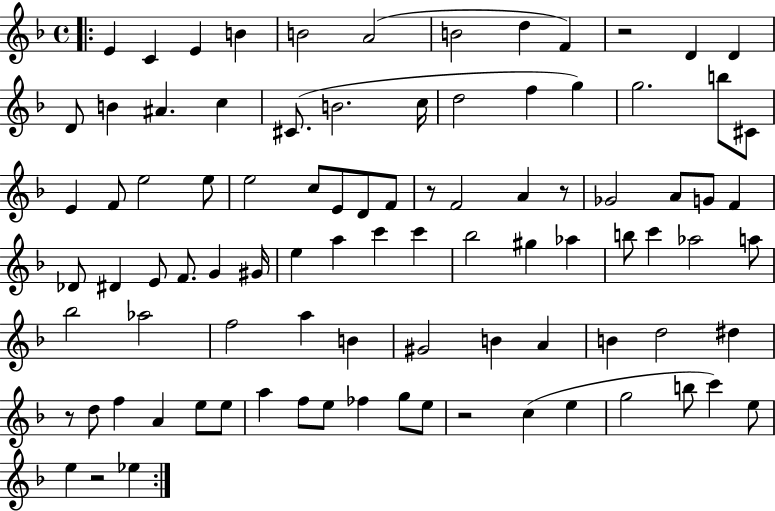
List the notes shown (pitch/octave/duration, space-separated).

E4/q C4/q E4/q B4/q B4/h A4/h B4/h D5/q F4/q R/h D4/q D4/q D4/e B4/q A#4/q. C5/q C#4/e. B4/h. C5/s D5/h F5/q G5/q G5/h. B5/e C#4/e E4/q F4/e E5/h E5/e E5/h C5/e E4/e D4/e F4/e R/e F4/h A4/q R/e Gb4/h A4/e G4/e F4/q Db4/e D#4/q E4/e F4/e. G4/q G#4/s E5/q A5/q C6/q C6/q Bb5/h G#5/q Ab5/q B5/e C6/q Ab5/h A5/e Bb5/h Ab5/h F5/h A5/q B4/q G#4/h B4/q A4/q B4/q D5/h D#5/q R/e D5/e F5/q A4/q E5/e E5/e A5/q F5/e E5/e Fb5/q G5/e E5/e R/h C5/q E5/q G5/h B5/e C6/q E5/e E5/q R/h Eb5/q